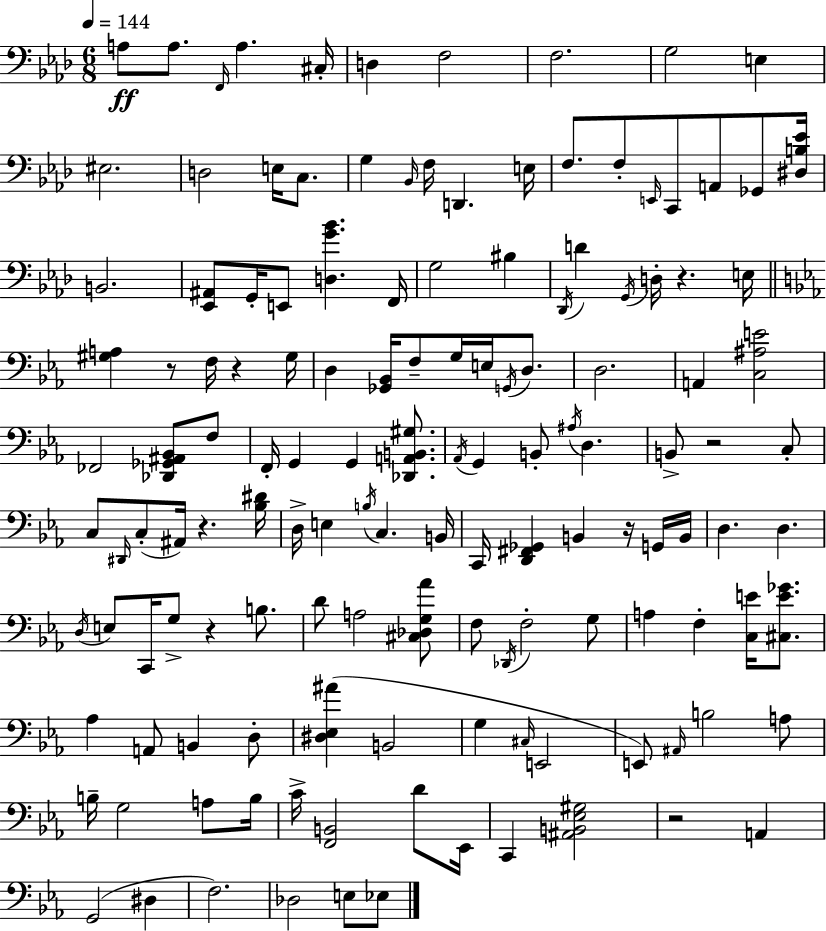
A3/e A3/e. {F2/s} A3/q. C#3/s D3/q F3/h F3/h. G3/h E3/q E#3/h. D3/h E3/s C3/e. G3/q {Bb2/s} F3/s D2/q. E3/s F3/e. F3/e {E2/s} C2/e A2/e Gb2/e [D#3,B3,Eb4]/s B2/h. [Eb2,A#2]/e G2/s E2/e [D3,G4,Bb4]/q. F2/s G3/h B#3/q {Db2/s} D4/q {G2/s} D3/s R/q. E3/s [G#3,A3]/q R/e F3/s R/q G#3/s D3/q [Gb2,Bb2]/s F3/e G3/s E3/s {G2/s} D3/e. D3/h. A2/q [C3,A#3,E4]/h Fb2/h [Db2,Gb2,A#2,Bb2]/e F3/e F2/s G2/q G2/q [Db2,A2,B2,G#3]/e. {Ab2/s} G2/q B2/e {A#3/s} D3/q. B2/e R/h C3/e C3/e {D#2/s} C3/e A#2/s R/q. [Bb3,D#4]/s D3/s E3/q {B3/s} C3/q. B2/s C2/s [D2,F#2,Gb2]/q B2/q R/s G2/s B2/s D3/q. D3/q. {D3/s} E3/e C2/s G3/e R/q B3/e. D4/e A3/h [C#3,Db3,G3,Ab4]/e F3/e {Db2/s} F3/h G3/e A3/q F3/q [C3,E4]/s [C#3,E4,Gb4]/e. Ab3/q A2/e B2/q D3/e [D#3,Eb3,A#4]/q B2/h G3/q {C#3/s} E2/h E2/e {A#2/s} B3/h A3/e B3/s G3/h A3/e B3/s C4/s [F2,B2]/h D4/e Eb2/s C2/q [A#2,B2,Eb3,G#3]/h R/h A2/q G2/h D#3/q F3/h. Db3/h E3/e Eb3/e